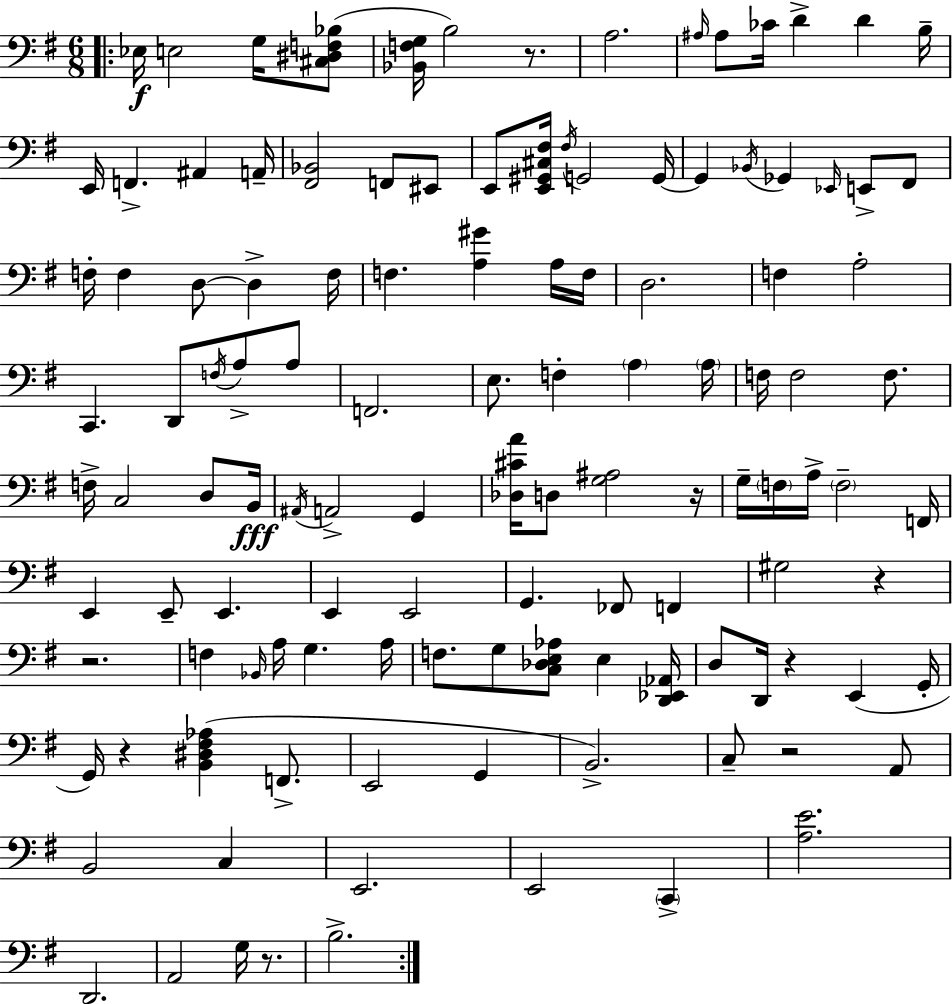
{
  \clef bass
  \numericTimeSignature
  \time 6/8
  \key g \major
  \repeat volta 2 { \bar ".|:" ees16\f e2 g16 <cis dis f bes>8( | <bes, f g>16 b2) r8. | a2. | \grace { ais16 } ais8 ces'16 d'4-> d'4 b16-- | \break e,16 f,4.-> ais,4 a,16-- | <fis, bes,>2 f,8 eis,8 | e,8 <e, gis, cis fis>16 \acciaccatura { fis16 } g,2 g,16~ | g,4 \acciaccatura { bes,16 } ges,4 \grace { ees,16 } e,8-> fis,8 | \break f16-. f4 d8~ d4-> f16 | f4. <a gis'>4 a16 f16 | d2. | f4 a2-. | \break c,4. d,8 \acciaccatura { f16 } a8-> a8 | f,2. | e8. f4-. \parenthesize a4 \parenthesize a16 | f16 f2 f8. | \break f16-> c2 d8 b,16\fff | \acciaccatura { ais,16 } a,2-> g,4 | <des cis' a'>16 d8 <g ais>2 r16 | g16-- \parenthesize f16 a16-> \parenthesize f2-- f,16 | \break e,4 e,8-- e,4. | e,4 e,2 | g,4. fes,8 f,4 | gis2 r4 | \break r2. | f4 \grace { bes,16 } a16 g4. a16 | f8. g8 <c des e aes>8 e4 <d, ees, aes,>16 | d8 d,16 r4 e,4( g,16-. | \break g,16) r4 <b, dis fis aes>4( f,8.-> | e,2 g,4 | b,2.->) | c8-- r2 a,8 | \break b,2 c4 | e,2. | e,2 \parenthesize c,4-> | <a e'>2. | \break d,2. | a,2 g16 r8. | b2.-> | }
}